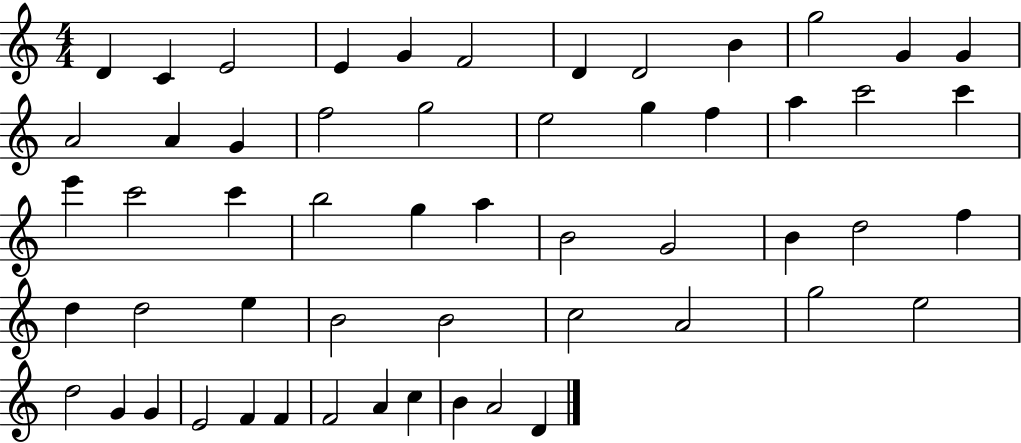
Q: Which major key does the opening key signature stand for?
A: C major